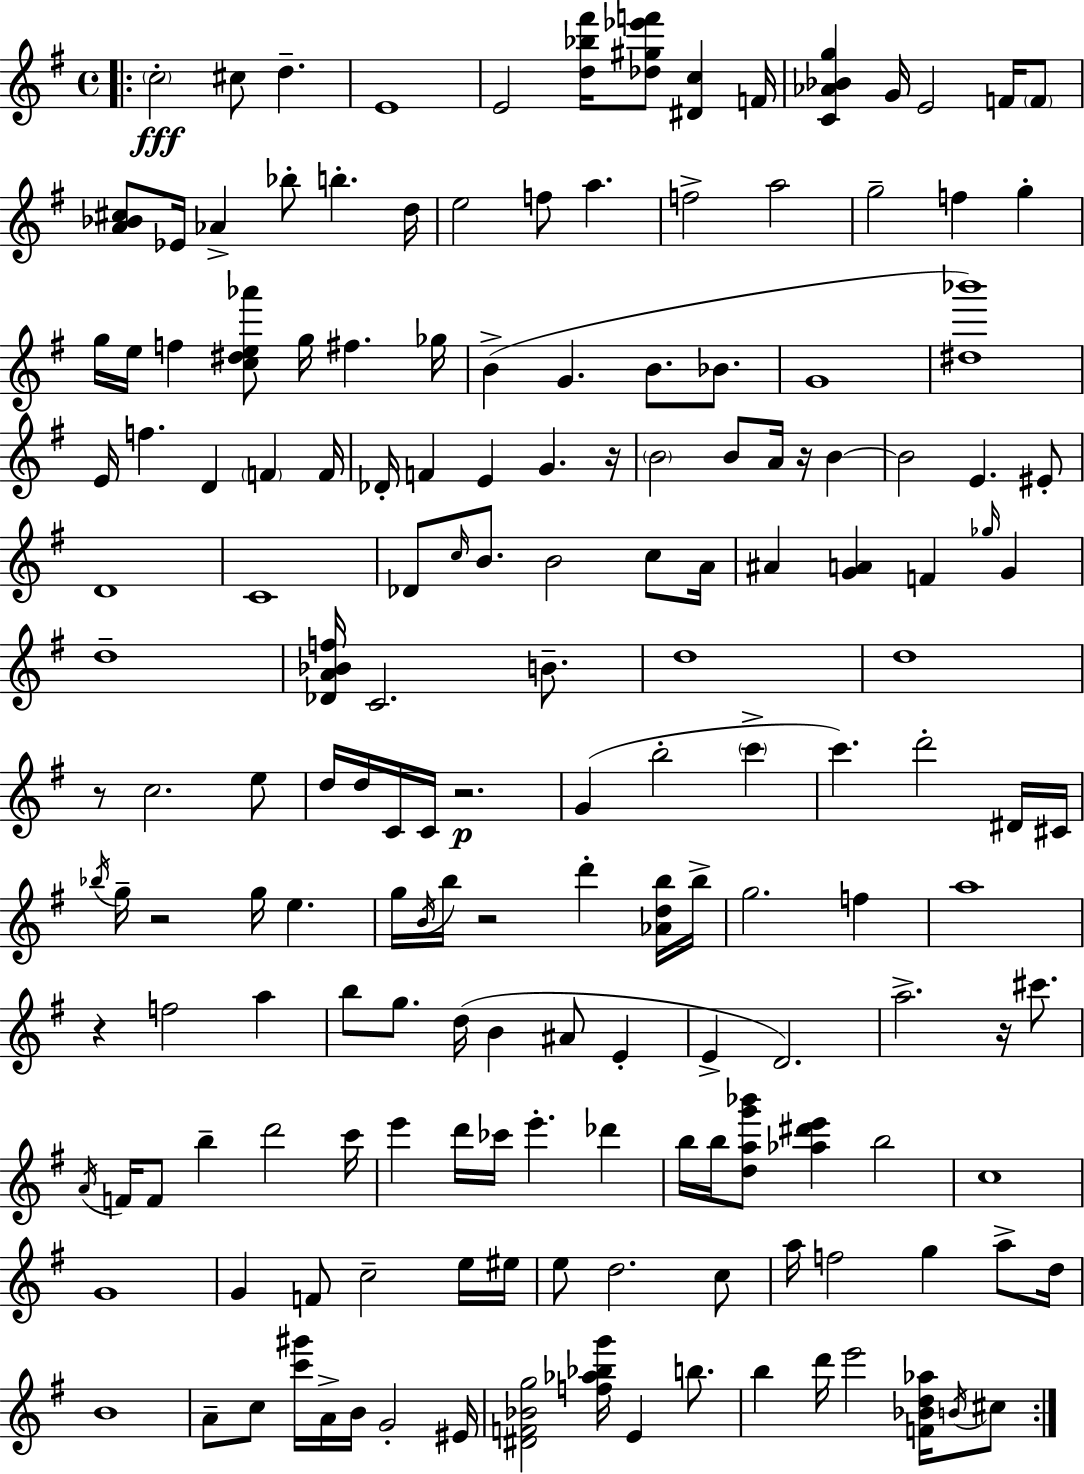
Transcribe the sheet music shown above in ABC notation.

X:1
T:
M:C
L:1/8
K:Em
|: !fff!.c4 ^c !tenuto!d3 | E8 | E4 [d_bf']/2 [_d^g_e'=f'] [^Dc]2 =F/2 | [C_A_Bg]2 G/2 E4 =F/2 =F |
[A_B^c] _E/2 !accent!_A2 ._b .=b3 d/2 | e4 =f a3 | !accent!=f4 a4 | !tenuto!g4 =f2 .g2 |
g/2 e/2 =f2 [c^de_a'] g/2 ^f3 _g/2 | (!accent!B2 G3 B3/2 _B3/2 | G8 | [^d_b']8) |
E/2 =f3 D2 =F2 =F/2 | ._D/2 =F2 E2 G3 z/2 | B4 B A/2 z/2 B2- | B4 E3 .^E |
D8 | C8 | _D {c/2} B3/2 B4 c A/2 | ^A2 [G=A]2 =F2 {_g/2} =G2 |
!tenuto!d8 | [_DA_B=f]/2 C6 !tenuto!=B3/2 | d8 | d8 |
z c6 e | d/2 d/2 C/2 C/2 !p!z6 | (G2 .b4 !accent!c'2 | c'3) .d'4 ^D/2 ^C/2 |
{/_b/2} !tenuto!g/2 z4 g/2 e3 | g/2 {/B/2} b/2 z4 .d'2 [_Adb]/2 !accent!b/2 | g6 =f2 | a8 |
z2 =f4 a2 | b g3/2 (d/2 B2 ^A .E2 | !accent!E2 D6) | !accent!a6 z/2 ^c'3/2 |
{/A/2} =F/2 =F !tenuto!b2 d'4 c'/2 | e'2 d'/2 _c'/2 .e'3 _d'2 | b/2 b/2 [dag'_b'] [_a^d'e']2 =b4 | c8 |
G8 | G2 =F !tenuto!c4 e/2 ^e/2 | e d6 c | a/2 =f4 g2 !accent!a d/2 |
B8 | !tenuto!A c [c'^g']/2 !accent!A/2 B/2 .=G4 ^E/2 | [^D=F_Bg]4 [=f_a_bg']/2 E2 =b3/2 | b2 d'/2 e'4 [=F_Bd_a]/2 {/=B/2} ^c :|